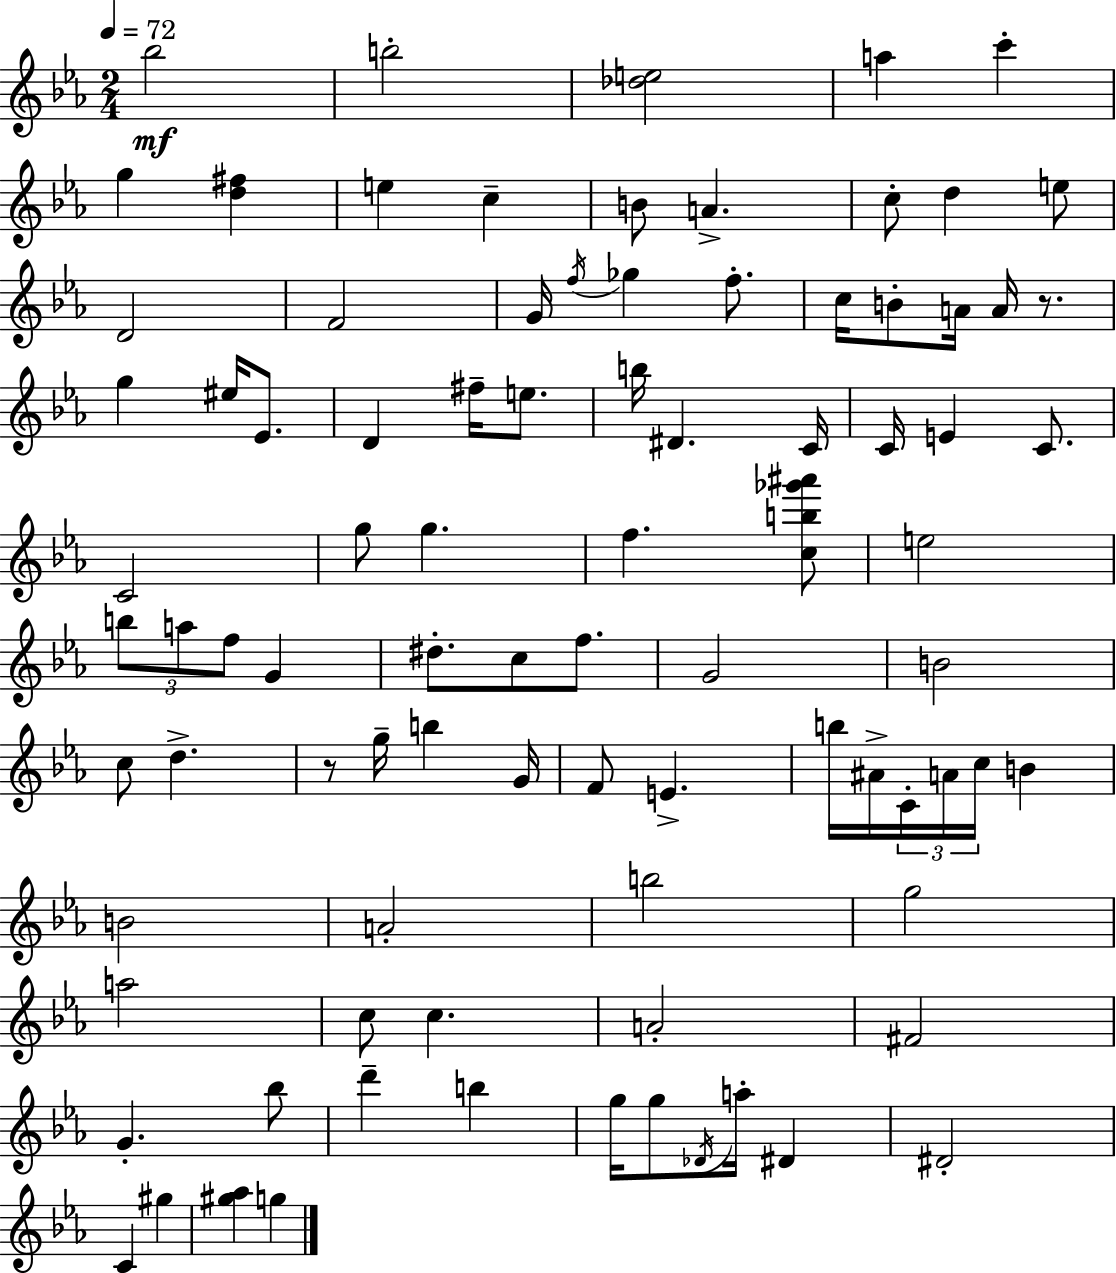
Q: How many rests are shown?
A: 2